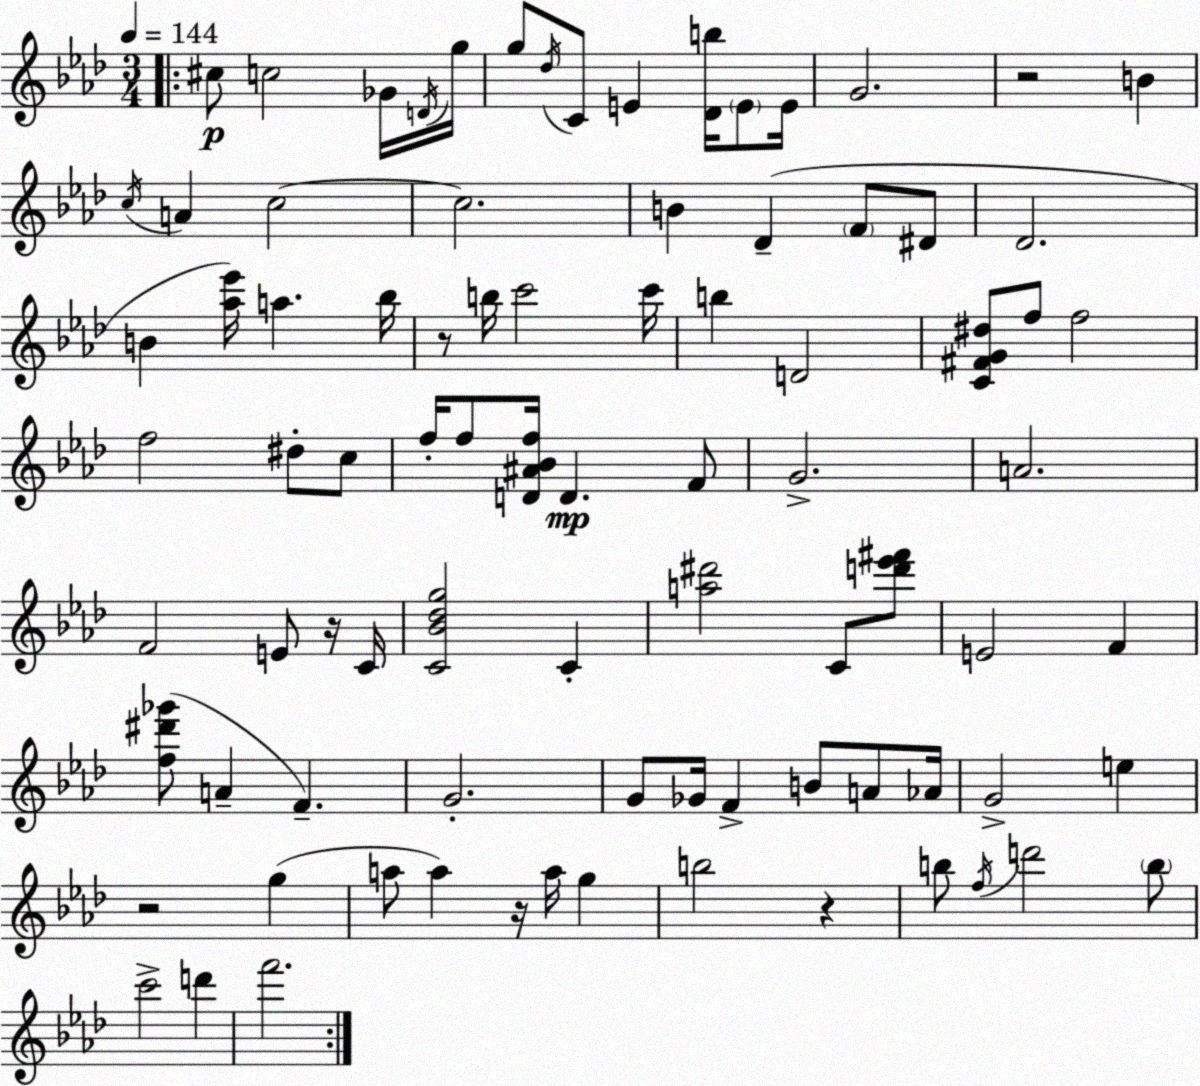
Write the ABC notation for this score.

X:1
T:
M:3/4
L:1/8
Q:1/4=144
K:Fm
|: !p!^c =c4 _G/2 {/=D/2} =g/2 | g {/d/2} C =E2 [D=b]/2 =E =E/2 | G6 | z4 =B2 |
{/c/2} =A2 c4- | c6 | =B2 (!tenuto!D2 F ^D | D6 |
=B2 [ae']/2) =a3 _b/2 | z =b/2 c'4 c'/2 | =b2 =D4 | [C^FG^d] =f =f4 |
f4 .^d c | .f/2 f [=D^ABf]/2 !mp!=D3 F | !accent!G6 | =A6 |
F4 =E z/2 C/2 | [CBdg]4 .C2 | [=a^d']4 C [=d'e'^f'] | =E4 F2 |
([f^d'_g'] !tenuto!=A2 !tenuto!F3) | .G6 | G _G/2 !accent!F2 =B =A _A/2 | !accent!G4 =e2 |
z4 (g2 | =a =a2) z/2 =a/2 g2 | =b4 z2 | =b {/f/2} =d'4 =b |
!accent!c'4 =d'2 | f'6 :|